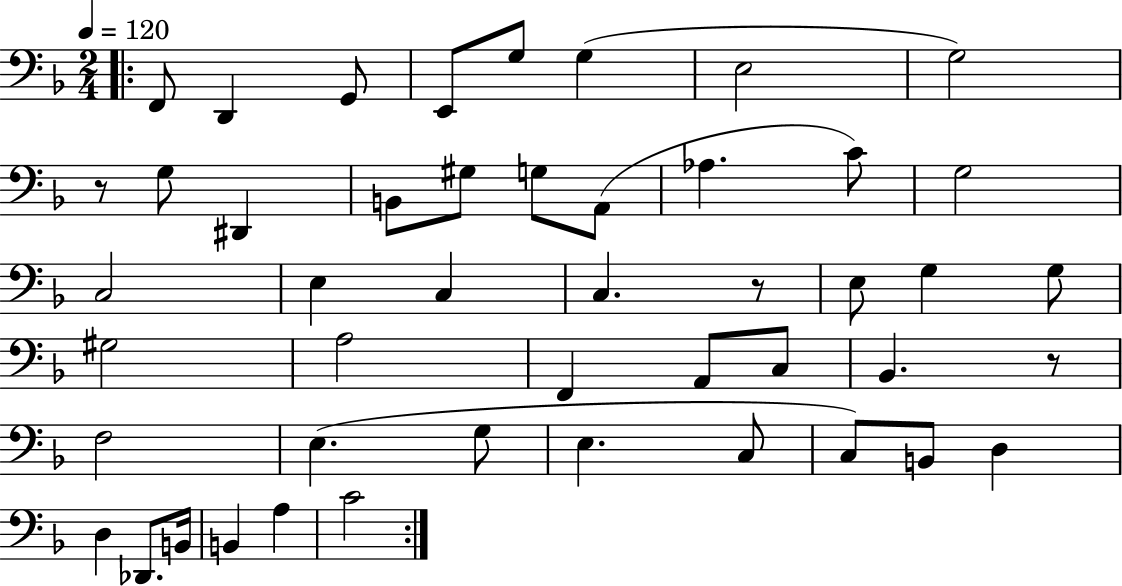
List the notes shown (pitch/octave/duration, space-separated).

F2/e D2/q G2/e E2/e G3/e G3/q E3/h G3/h R/e G3/e D#2/q B2/e G#3/e G3/e A2/e Ab3/q. C4/e G3/h C3/h E3/q C3/q C3/q. R/e E3/e G3/q G3/e G#3/h A3/h F2/q A2/e C3/e Bb2/q. R/e F3/h E3/q. G3/e E3/q. C3/e C3/e B2/e D3/q D3/q Db2/e. B2/s B2/q A3/q C4/h